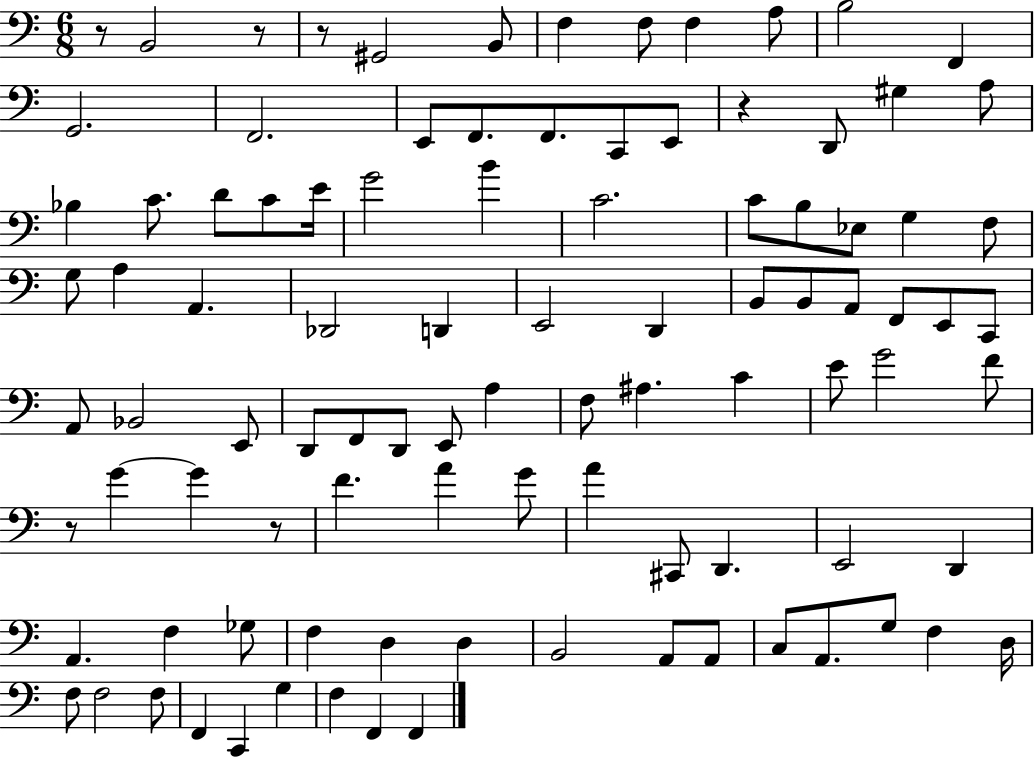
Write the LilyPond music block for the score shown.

{
  \clef bass
  \numericTimeSignature
  \time 6/8
  \key c \major
  r8 b,2 r8 | r8 gis,2 b,8 | f4 f8 f4 a8 | b2 f,4 | \break g,2. | f,2. | e,8 f,8. f,8. c,8 e,8 | r4 d,8 gis4 a8 | \break bes4 c'8. d'8 c'8 e'16 | g'2 b'4 | c'2. | c'8 b8 ees8 g4 f8 | \break g8 a4 a,4. | des,2 d,4 | e,2 d,4 | b,8 b,8 a,8 f,8 e,8 c,8 | \break a,8 bes,2 e,8 | d,8 f,8 d,8 e,8 a4 | f8 ais4. c'4 | e'8 g'2 f'8 | \break r8 g'4~ g'4 r8 | f'4. a'4 g'8 | a'4 cis,8 d,4. | e,2 d,4 | \break a,4. f4 ges8 | f4 d4 d4 | b,2 a,8 a,8 | c8 a,8. g8 f4 d16 | \break f8 f2 f8 | f,4 c,4 g4 | f4 f,4 f,4 | \bar "|."
}